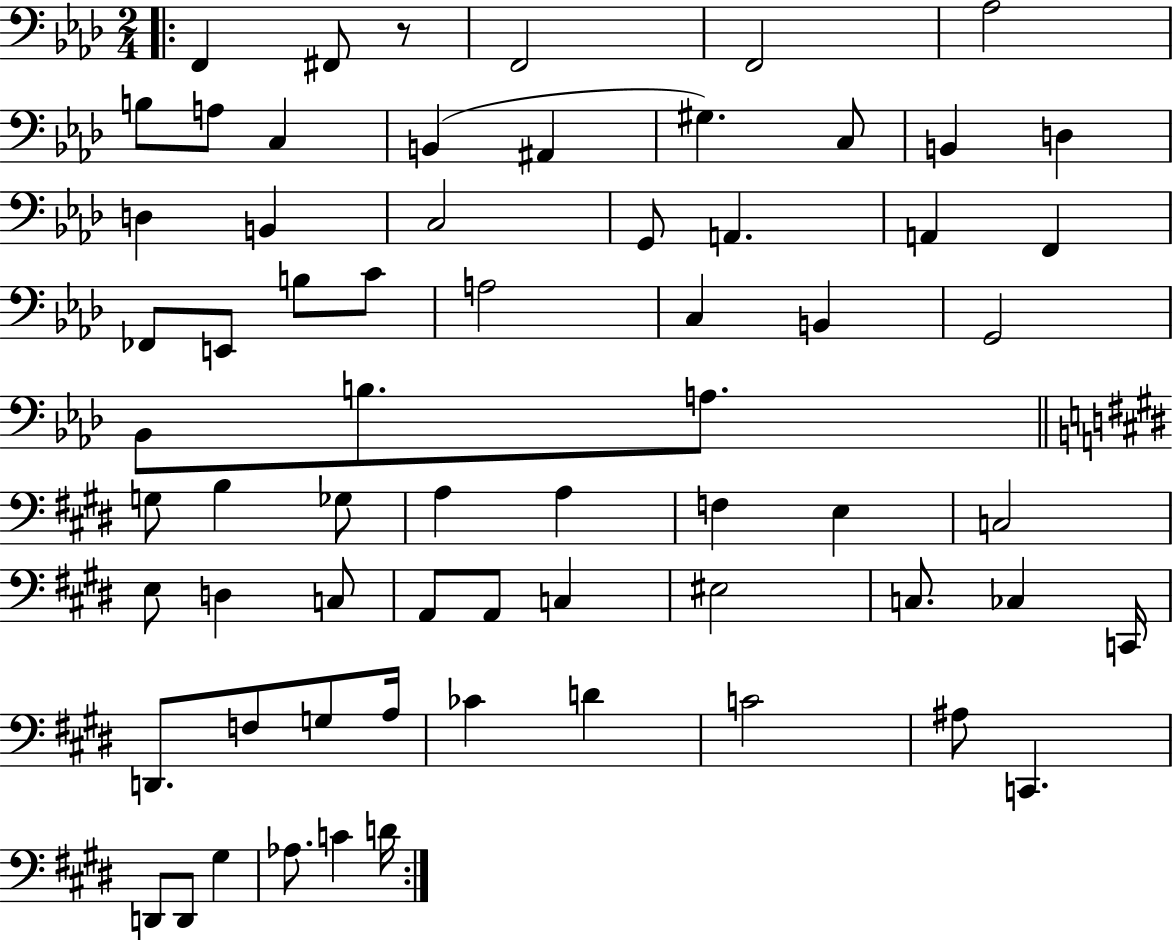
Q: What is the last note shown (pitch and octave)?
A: D4